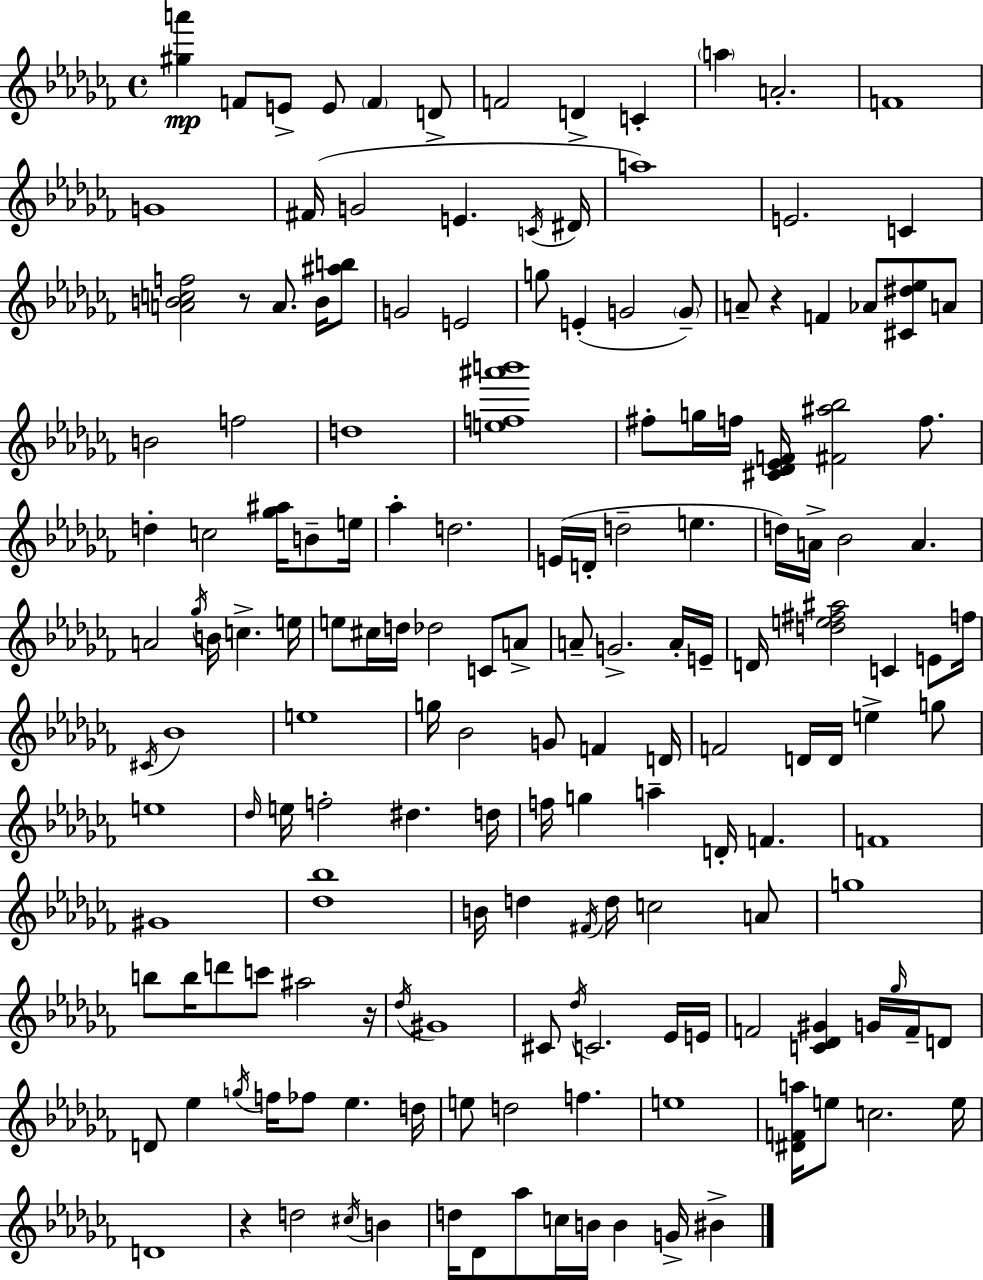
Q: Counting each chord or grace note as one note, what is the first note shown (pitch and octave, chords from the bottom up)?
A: [G#5,A6]